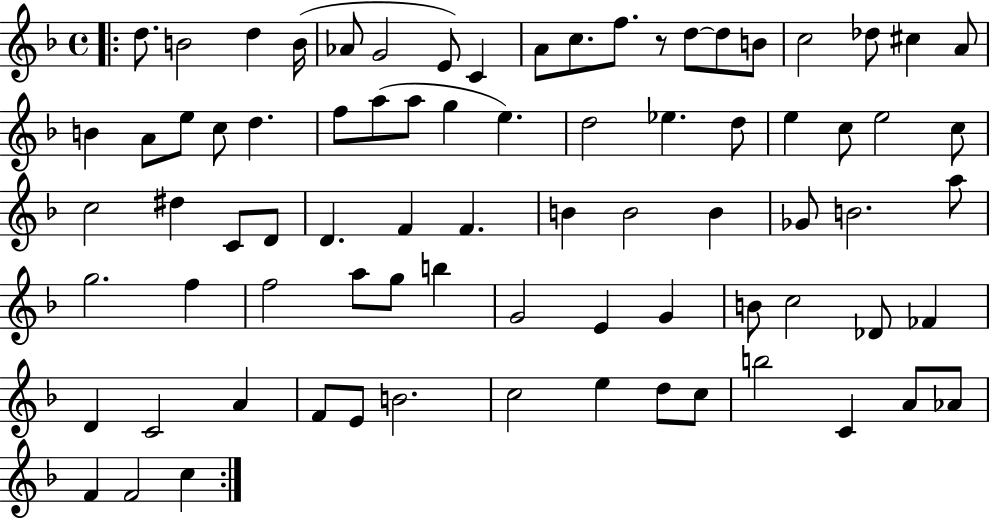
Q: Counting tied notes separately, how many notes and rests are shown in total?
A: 79